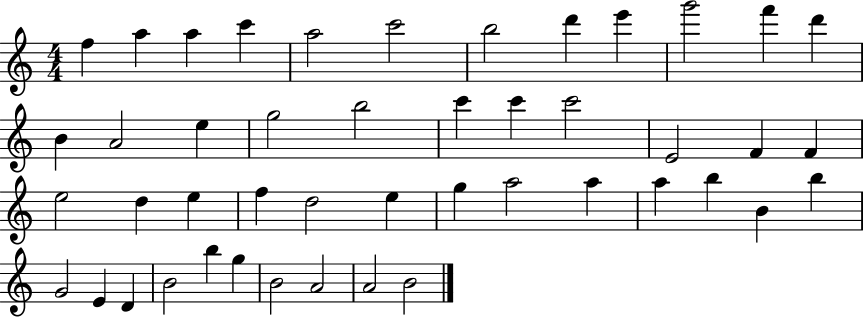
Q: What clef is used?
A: treble